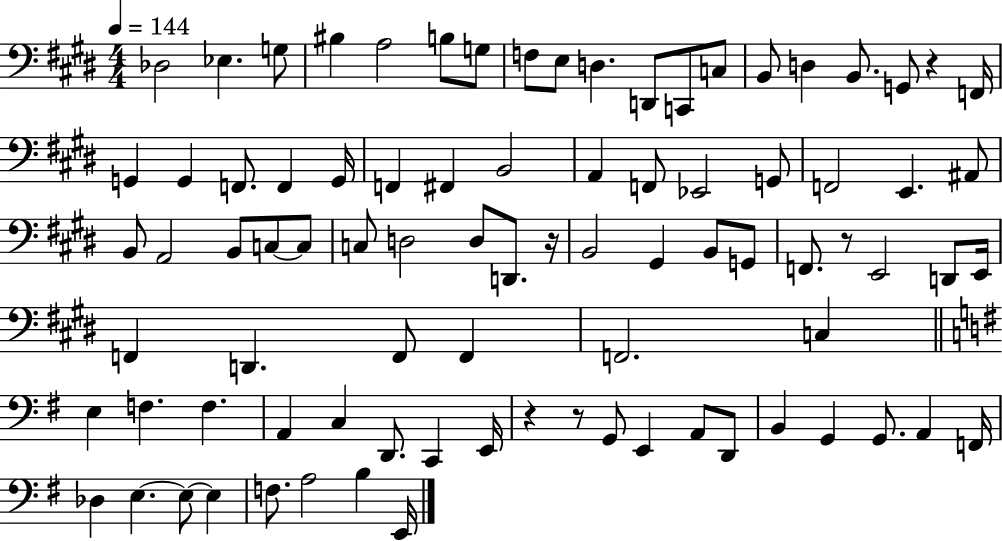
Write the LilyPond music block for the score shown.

{
  \clef bass
  \numericTimeSignature
  \time 4/4
  \key e \major
  \tempo 4 = 144
  des2 ees4. g8 | bis4 a2 b8 g8 | f8 e8 d4. d,8 c,8 c8 | b,8 d4 b,8. g,8 r4 f,16 | \break g,4 g,4 f,8. f,4 g,16 | f,4 fis,4 b,2 | a,4 f,8 ees,2 g,8 | f,2 e,4. ais,8 | \break b,8 a,2 b,8 c8~ c8 | c8 d2 d8 d,8. r16 | b,2 gis,4 b,8 g,8 | f,8. r8 e,2 d,8 e,16 | \break f,4 d,4. f,8 f,4 | f,2. c4 | \bar "||" \break \key g \major e4 f4. f4. | a,4 c4 d,8. c,4 e,16 | r4 r8 g,8 e,4 a,8 d,8 | b,4 g,4 g,8. a,4 f,16 | \break des4 e4.~ e8~ e4 | f8. a2 b4 e,16 | \bar "|."
}